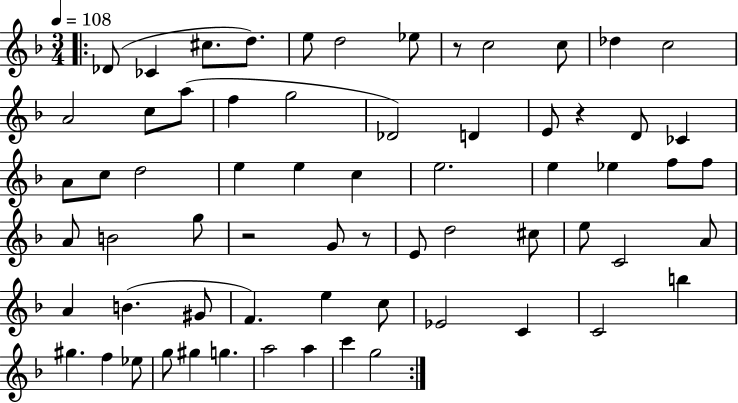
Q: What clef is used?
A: treble